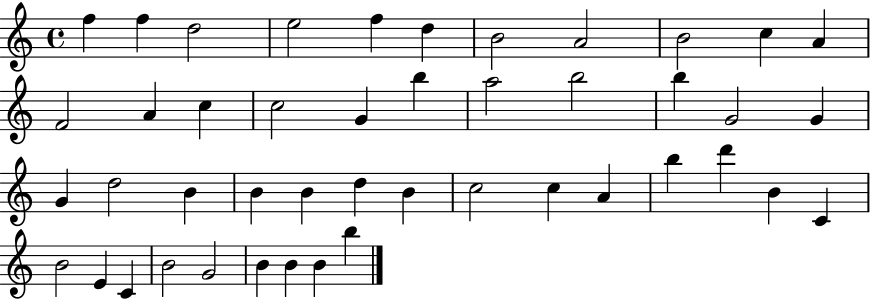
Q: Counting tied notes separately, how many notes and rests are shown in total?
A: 45